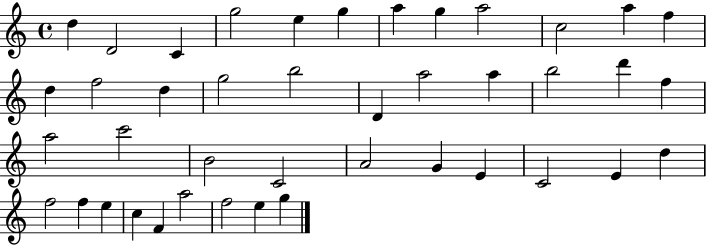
X:1
T:
M:C
L:1/8
K:C
d2 D4 C2 | g4 e2 g2 | a2 g2 a4 | c4 a2 f2 |
d2 f4 d2 | g4 b4 | D2 a4 a2 | b4 d'2 f2 |
a4 c'4 | B4 C4 | A4 G2 E2 | C4 E2 d2 |
f4 f2 e2 | c2 F2 a4 | f4 e2 g2 |]